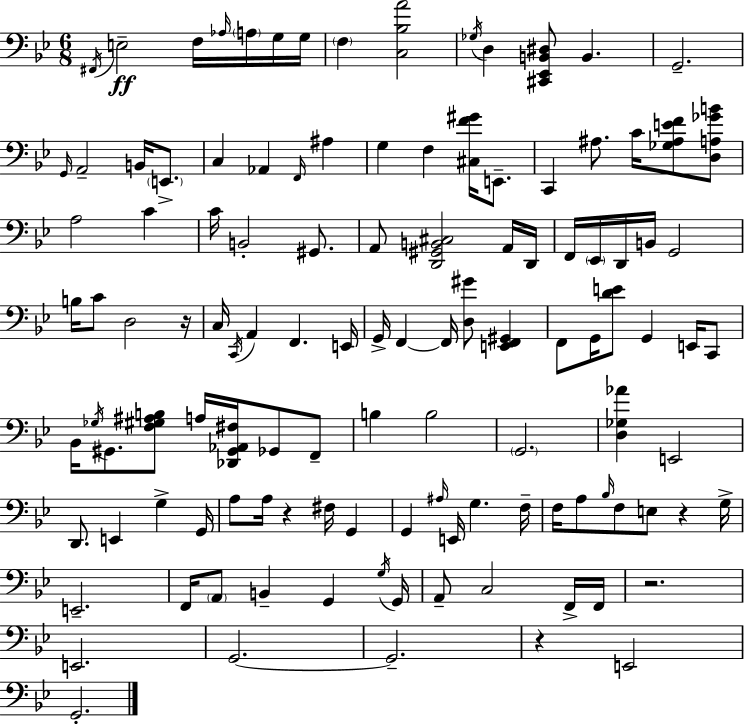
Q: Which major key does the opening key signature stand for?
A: Bb major